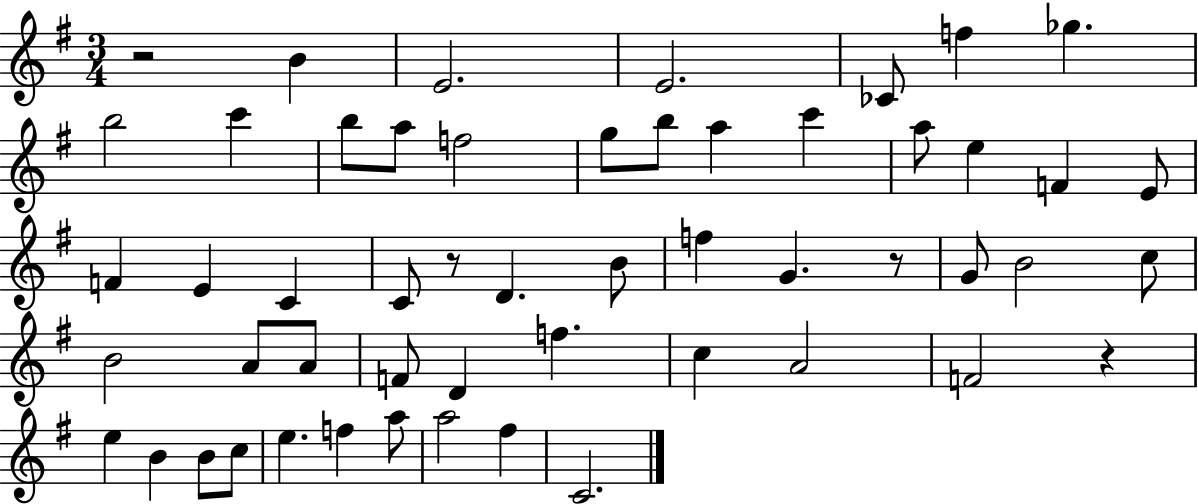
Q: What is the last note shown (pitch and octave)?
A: C4